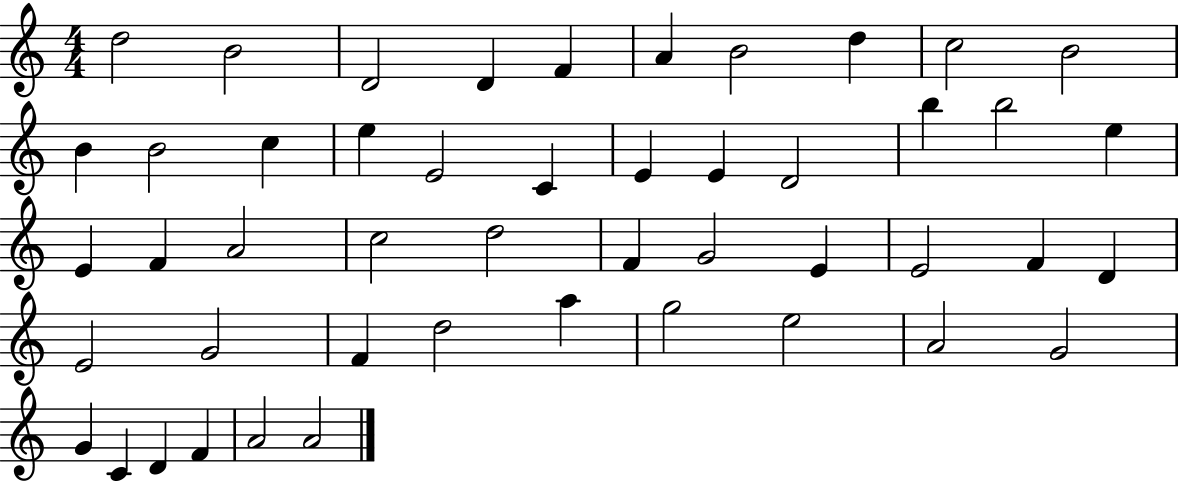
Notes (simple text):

D5/h B4/h D4/h D4/q F4/q A4/q B4/h D5/q C5/h B4/h B4/q B4/h C5/q E5/q E4/h C4/q E4/q E4/q D4/h B5/q B5/h E5/q E4/q F4/q A4/h C5/h D5/h F4/q G4/h E4/q E4/h F4/q D4/q E4/h G4/h F4/q D5/h A5/q G5/h E5/h A4/h G4/h G4/q C4/q D4/q F4/q A4/h A4/h